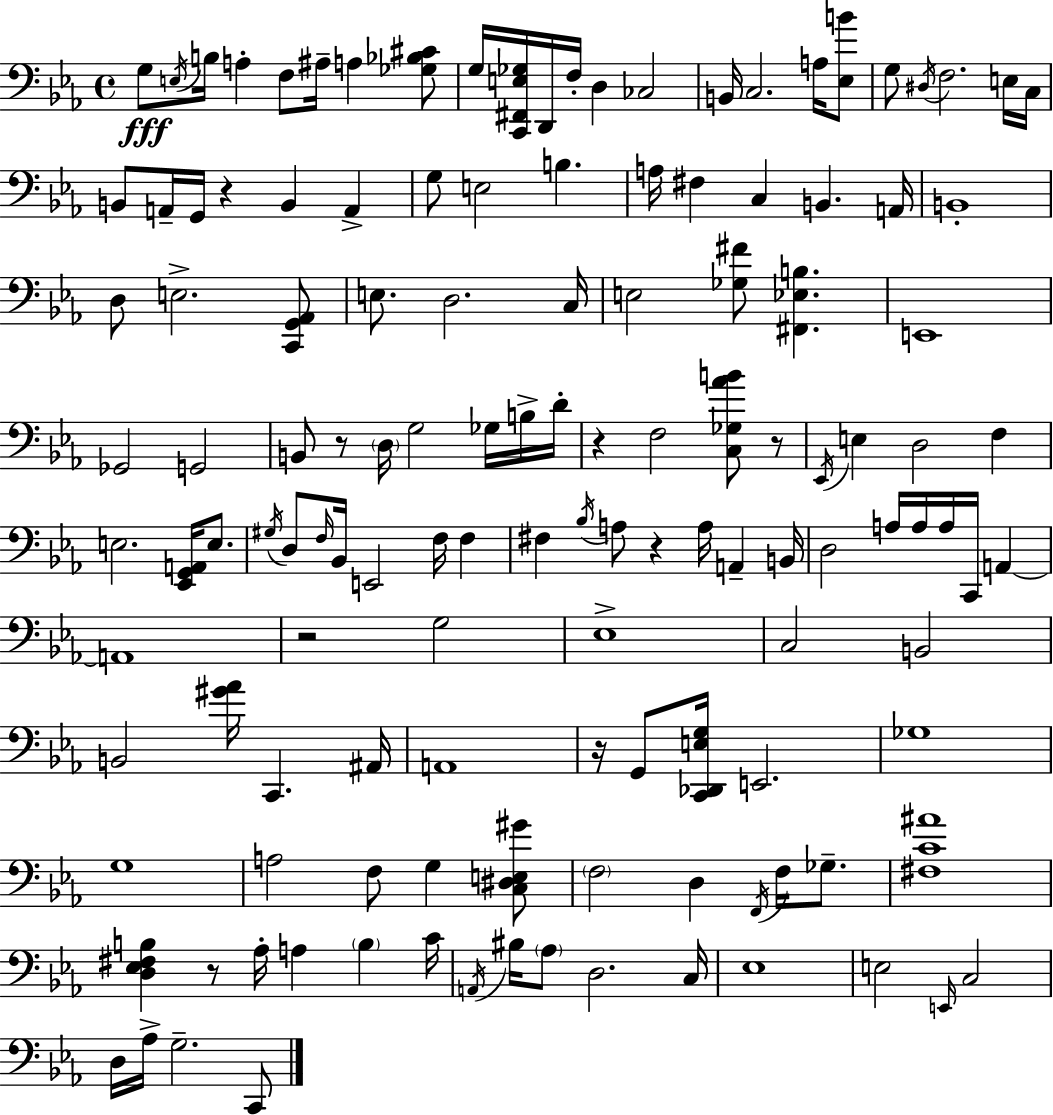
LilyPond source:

{
  \clef bass
  \time 4/4
  \defaultTimeSignature
  \key c \minor
  g8\fff \acciaccatura { e16 } b16 a4-. f8 ais16-- a4 <ges bes cis'>8 | g16 <c, fis, e ges>16 d,16 f16-. d4 ces2 | b,16 c2. a16 <ees b'>8 | g8 \acciaccatura { dis16 } f2. e16 c16 | \break b,8 a,16-- g,16 r4 b,4 a,4-> | g8 e2 b4. | a16 fis4 c4 b,4. a,16 | b,1-. | \break d8 e2.-> <c, g, aes,>8 | e8. d2. c16 | e2 <ges fis'>8 <fis, ees b>4. | e,1 | \break ges,2 g,2 | b,8 r8 \parenthesize d16 g2 ges16 b16-> d'16-. | r4 f2 <c ges aes' b'>8 r8 | \acciaccatura { ees,16 } e4 d2 f4 | \break e2. <ees, g, a,>16 e8. | \acciaccatura { gis16 } d8 \grace { f16 } bes,16 e,2 f16 f4 | fis4 \acciaccatura { bes16 } a8 r4 a16 a,4-- b,16 | d2 a16 a16 a16 c,16 a,4~ | \break a,1 | r2 g2 | ees1-> | c2 b,2 | \break b,2 <gis' aes'>16 c,4. ais,16 | a,1 | r16 g,8 <c, des, e g>16 e,2. | ges1 | \break g1 | a2 f8 g4 <c dis e gis'>8 | \parenthesize f2 d4 \acciaccatura { f,16 } f16 ges8.-- | <fis c' ais'>1 | \break <d ees fis b>4 r8 aes16-. a4 \parenthesize b4 c'16 | \acciaccatura { a,16 } bis16 \parenthesize aes8 d2. c16 | ees1 | e2 \grace { e,16 } c2 | \break d16 aes16-> g2.-- c,8 | \bar "|."
}